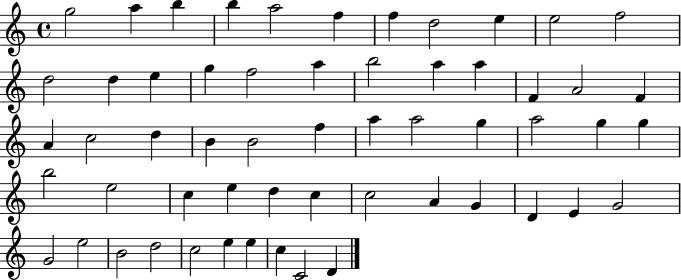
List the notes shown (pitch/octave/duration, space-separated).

G5/h A5/q B5/q B5/q A5/h F5/q F5/q D5/h E5/q E5/h F5/h D5/h D5/q E5/q G5/q F5/h A5/q B5/h A5/q A5/q F4/q A4/h F4/q A4/q C5/h D5/q B4/q B4/h F5/q A5/q A5/h G5/q A5/h G5/q G5/q B5/h E5/h C5/q E5/q D5/q C5/q C5/h A4/q G4/q D4/q E4/q G4/h G4/h E5/h B4/h D5/h C5/h E5/q E5/q C5/q C4/h D4/q